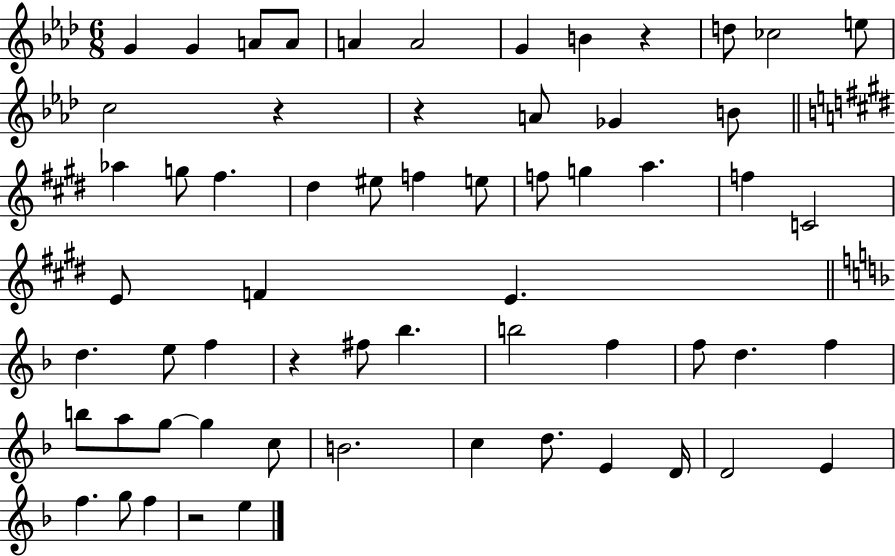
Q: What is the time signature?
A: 6/8